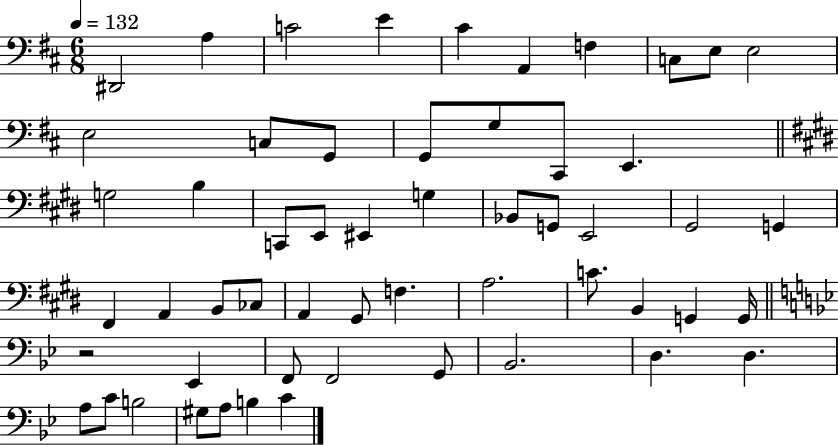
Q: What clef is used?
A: bass